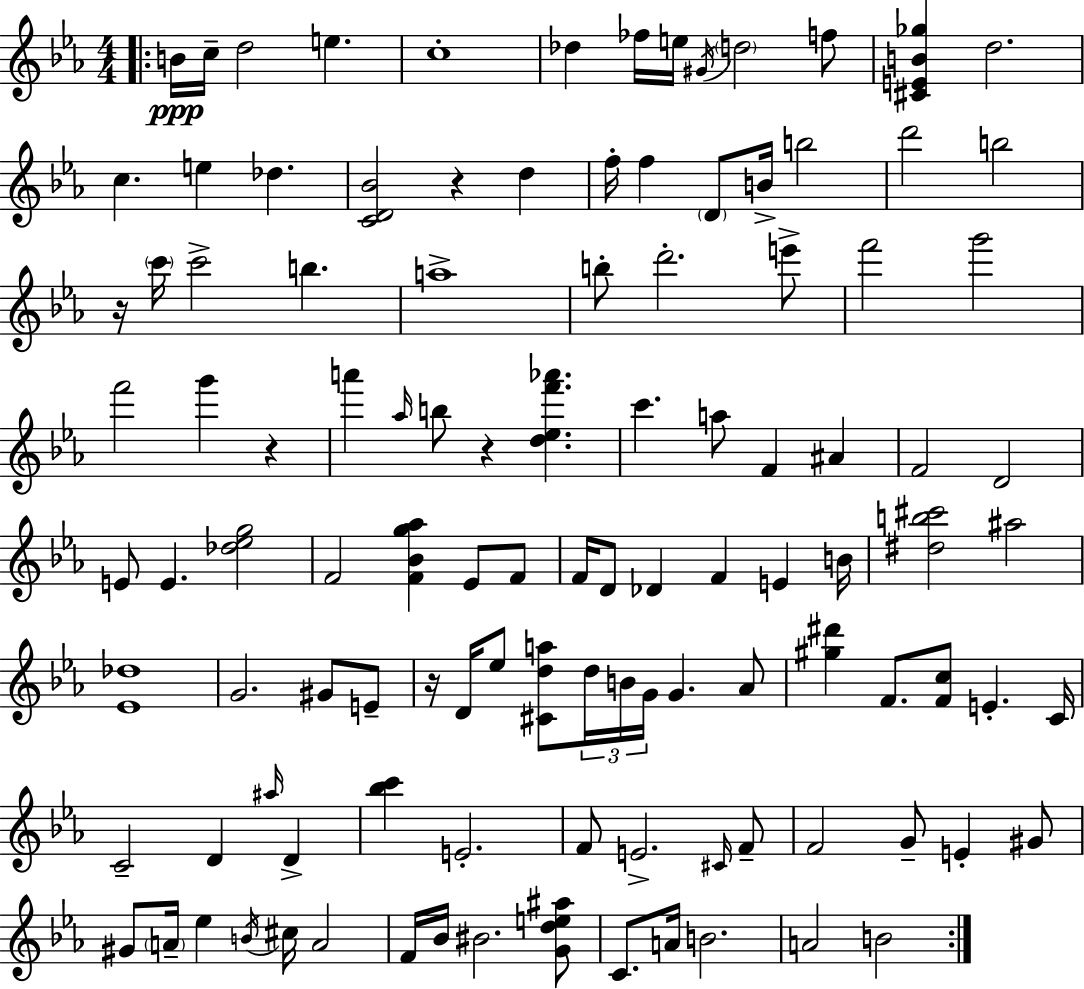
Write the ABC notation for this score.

X:1
T:
M:4/4
L:1/8
K:Eb
|: !ppp!=B/2 !tenuto!c/2 d4 =e3 | .c8 | _d2 _f/2 =e/2 {/^G/2} =d4 =f | [^C=E=B_g]2 d6 |
c3 =e2 _d3 | [CDB]4 z2 d2 | .f/2 f2 D !accent!=B/2 =b4 | d'4 =b4 |
z/2 c'/2 !accent!c'4 =b3 | !accent!=a8 | .=b .d'6 !accent!=e' | f'4 g'4 |
f'4 g'2 z2 | =a'2 {_a/2} =b z2 [def'_a']3 | c'3 =a F2 ^A2 | F4 D4 |
=E =E3 [_d_eg]4 | F4 [FBga]2 E F | F/2 D _D2 F2 =E2 =B/2 | [^d=b^c']4 ^a4 |
[E_d]8 | G6 ^G !tenuto!=E | z/2 D/2 e [^Cd=a] (3d/2 =B/2 G/2 G3 _A | [^g^d']2 F3/2 [Fc] .=E3 C/2 |
!tenuto!C4 D2 {^a/2} !accent!D2 | [bc']2 .=E6 | F !accent!=E6 {^C/2} !tenuto!F | F4 !tenuto!G .=E2 ^G |
^G !tenuto!=A/2 e2 {/=B/2} ^c/2 =A4 | F/2 B/2 ^B6 [Gd=e^a] | C3/2 =A/2 =B6 | =A4 =B4 :|